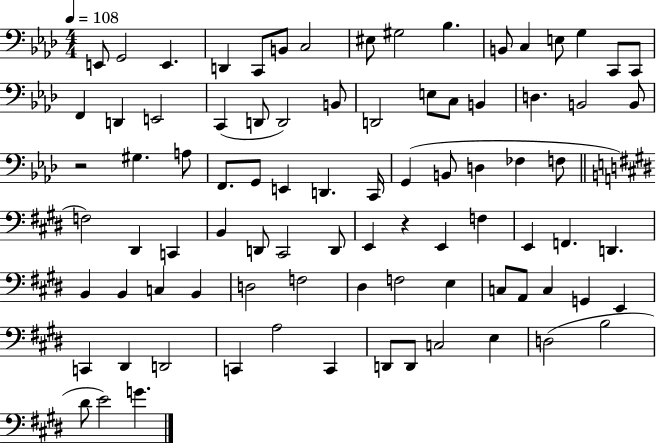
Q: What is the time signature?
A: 4/4